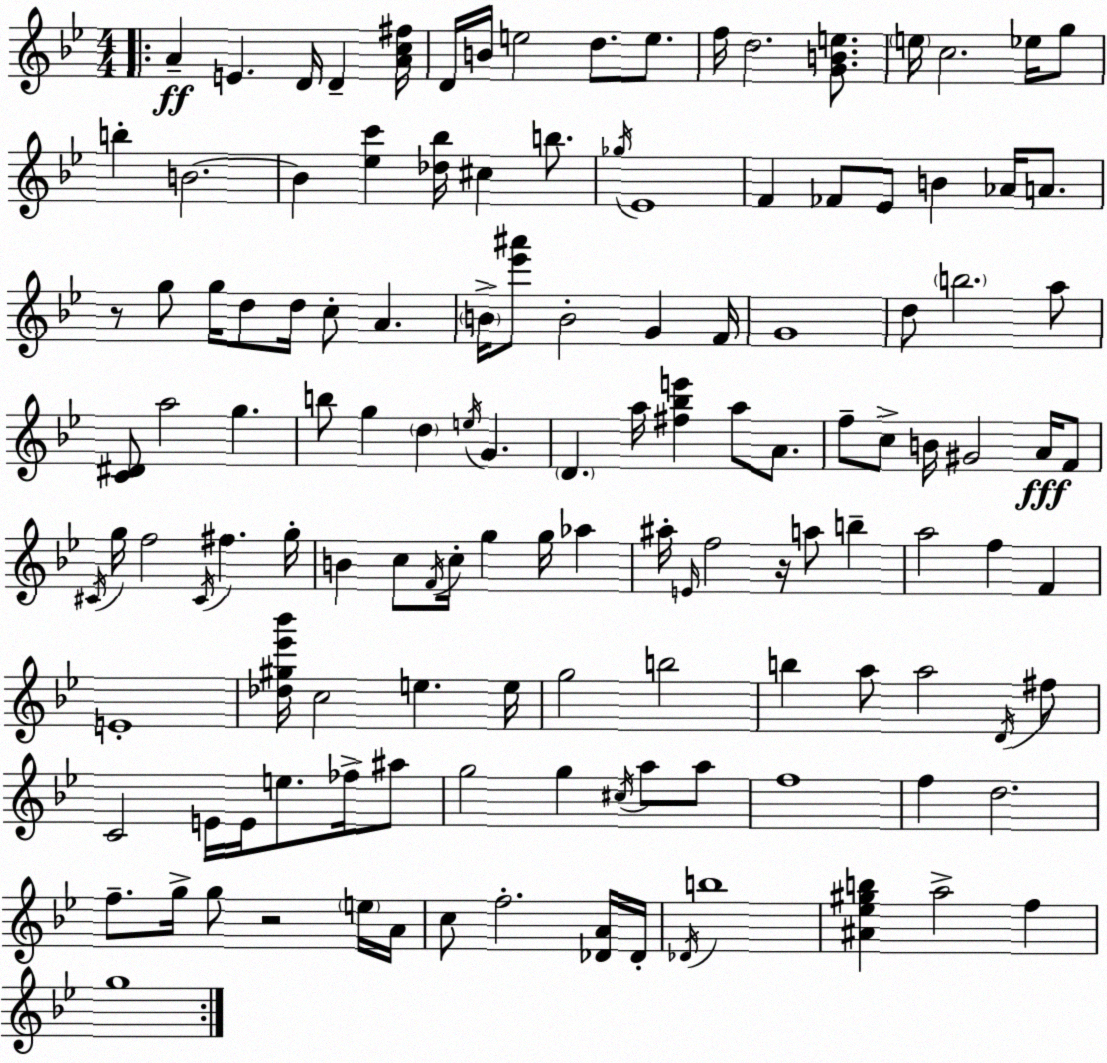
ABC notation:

X:1
T:
M:4/4
L:1/8
K:Bb
|: !ff!!tenuto!A2 =E3 D/2 !tenuto!D2 [Ac^f]/2 | D/2 =B/2 =e4 d3/2 =e3/2 | f/2 d6 [G=B=e]3/2 | =e/2 c6 _e/2 g |
.=b2 =B6- | =B2 [ec']2 [_d_b]/2 ^c2 =b3/2 | {/_g/2} E8 | F2 _F E =B2 _A/2 =A3/2 |
z g g/2 d d/2 .c A3 | !accent!=B/2 [e'^a'] .=B4 G2 F/2 | G8 | d =b6 a |
[C^D] a4 g3 | =b g2 d2 {/=e/2} G3 | D3 a/2 [^fb=e']2 a A3/2 | !tenuto!f !accent!c =B/2 ^G4 !fff!A/2 F |
{/^C/2} g/2 f4 {/^C/2} ^f3 .g/2 | =B2 c {/F/2} .c/2 g2 g/2 _a2 | .^a/2 {=E/2} f4 z/2 =a !tenuto!=b2 | a4 f2 F2 |
.=E8 | [_d^ge'b']/2 c4 =e3 =e/2 | g4 =b4 | =b2 a a4 {/D/2} ^f |
C4 =E/2 =E/2 =e3/2 !accent!_f/2 ^a | g4 g2 {/^c/2} a a | f8 | f2 d6 |
!tenuto!f3/2 !accent!g/2 g z4 =e/2 A/2 | c .f6 [_DA]/2 ._D/2 | {/_D/2} =b8 | [^Ae^g=b]2 !accent!=a4 f2 |
g8 :|